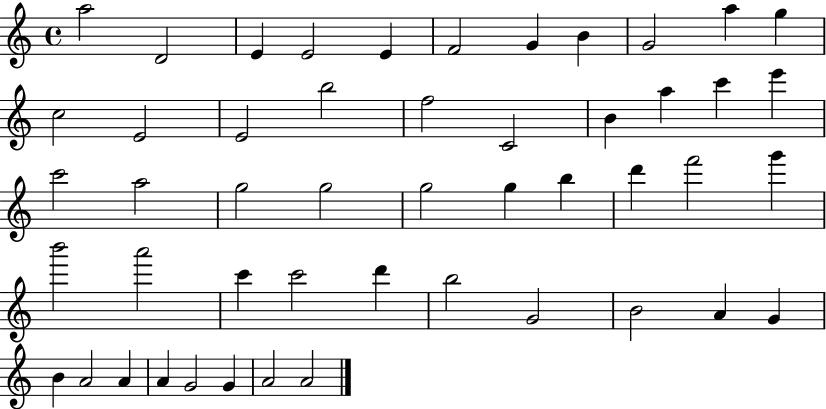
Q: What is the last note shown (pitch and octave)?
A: A4